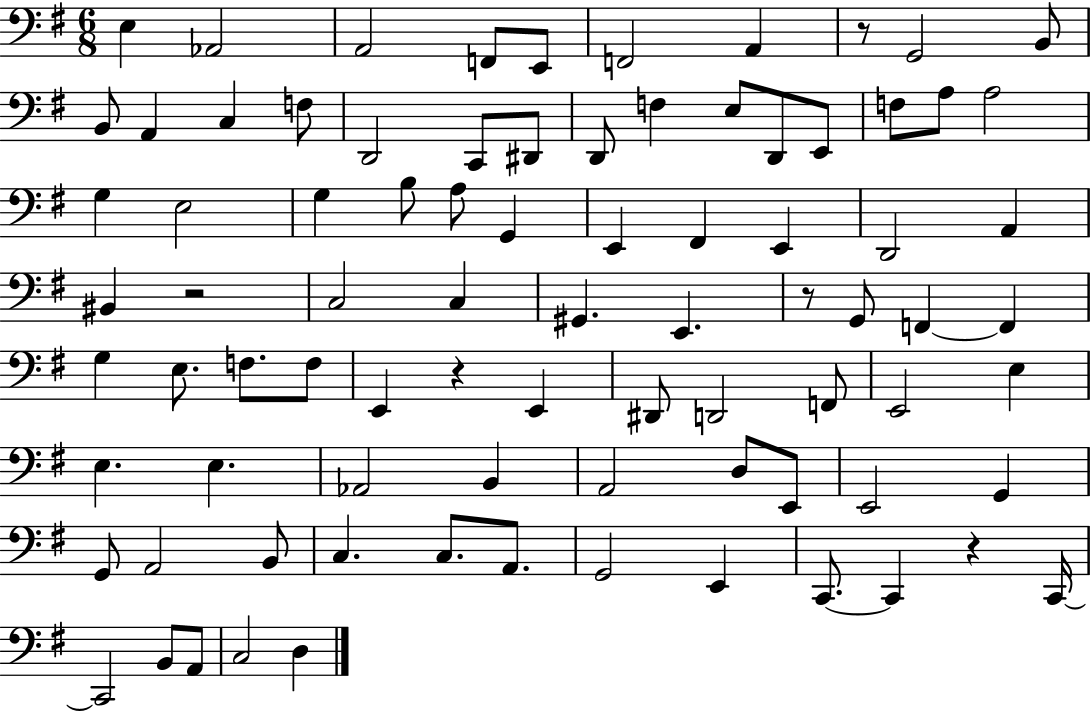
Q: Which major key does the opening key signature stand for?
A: G major